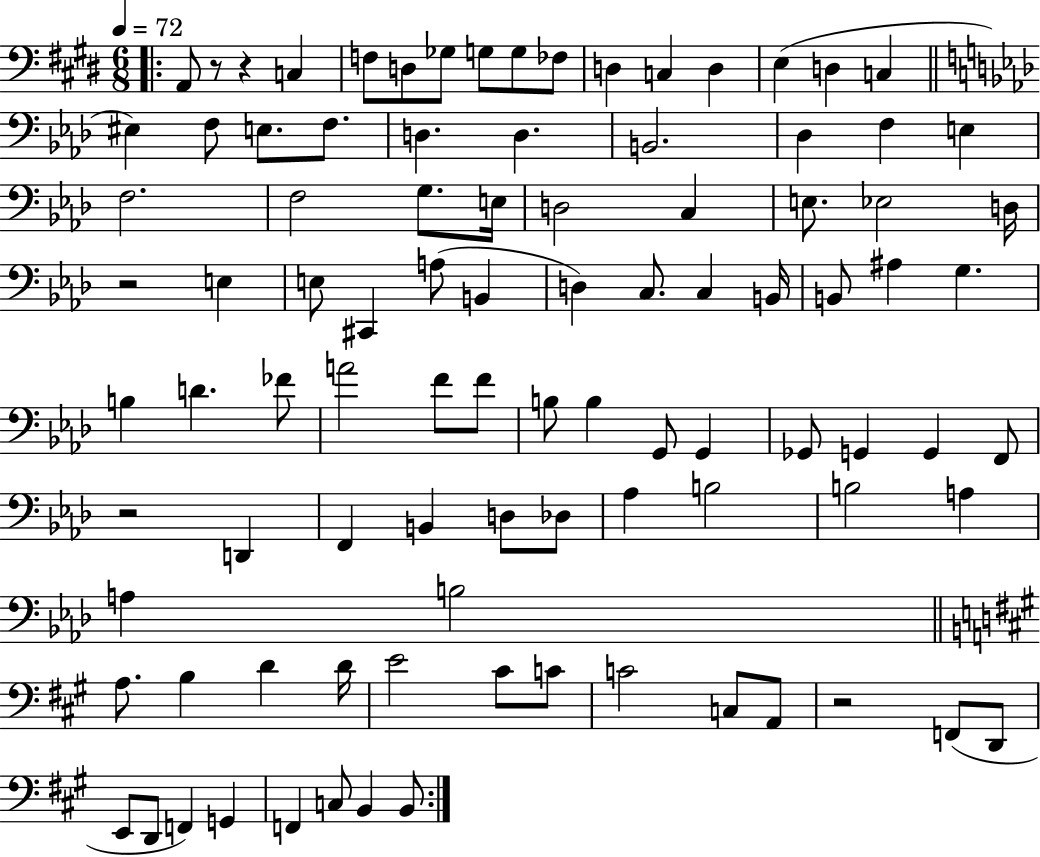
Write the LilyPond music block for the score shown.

{
  \clef bass
  \numericTimeSignature
  \time 6/8
  \key e \major
  \tempo 4 = 72
  \repeat volta 2 { \bar ".|:" a,8 r8 r4 c4 | f8 d8 ges8 g8 g8 fes8 | d4 c4 d4 | e4( d4 c4 | \break \bar "||" \break \key f \minor eis4) f8 e8. f8. | d4. d4. | b,2. | des4 f4 e4 | \break f2. | f2 g8. e16 | d2 c4 | e8. ees2 d16 | \break r2 e4 | e8 cis,4 a8( b,4 | d4) c8. c4 b,16 | b,8 ais4 g4. | \break b4 d'4. fes'8 | a'2 f'8 f'8 | b8 b4 g,8 g,4 | ges,8 g,4 g,4 f,8 | \break r2 d,4 | f,4 b,4 d8 des8 | aes4 b2 | b2 a4 | \break a4 b2 | \bar "||" \break \key a \major a8. b4 d'4 d'16 | e'2 cis'8 c'8 | c'2 c8 a,8 | r2 f,8( d,8 | \break e,8 d,8 f,4) g,4 | f,4 c8 b,4 b,8 | }
}